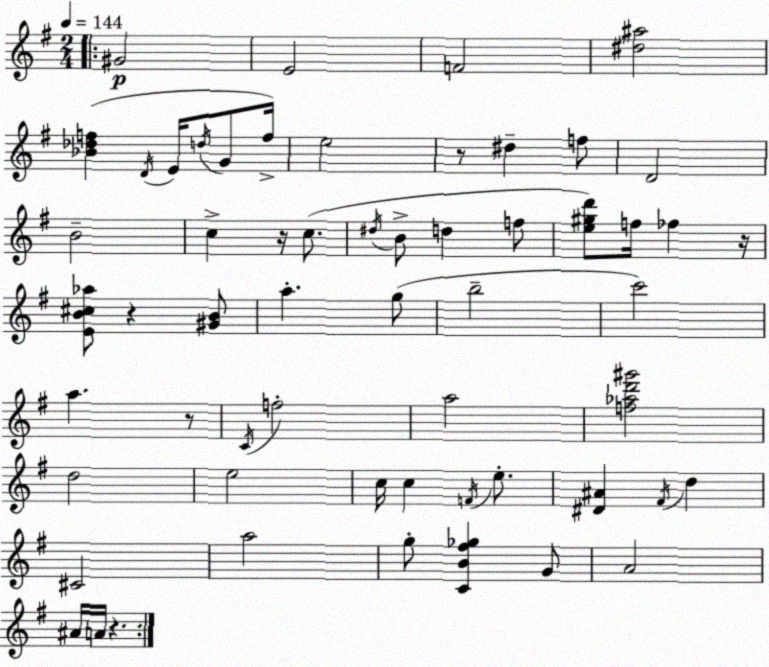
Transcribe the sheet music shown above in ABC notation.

X:1
T:
M:2/4
L:1/8
Q:1/4=144
K:Em
|: !p!^G4 | E4 | =F4 | [^d^a]4 |
([_B_d=f]2 {/=D/2} E/2 {/=d/2} G !accent!=f/2) | e4 | z !tenuto!^d2 =f | D4 |
!tenuto!B4 | !accent!c2 z/2 (c3/2 | {/^d/2} !accent!B =d2 =f | [e^gd']) =f/2 _f2 z/2 |
[EB^c_a] z2 [^GB] | .a3 (g | !tenuto!b4 | c'4) |
a3 z | {/C/2} .=f4 | a4 | [=f_ad'^g']4 |
d4 | e4 | c/2 c2 {/=F/2} .e3/2 | [^D^A]2 {/F/2} =d2 |
^C4 | a4 | .g [CBf_g]2 =G | A4 |
^A/2 =A/2 z3 :|